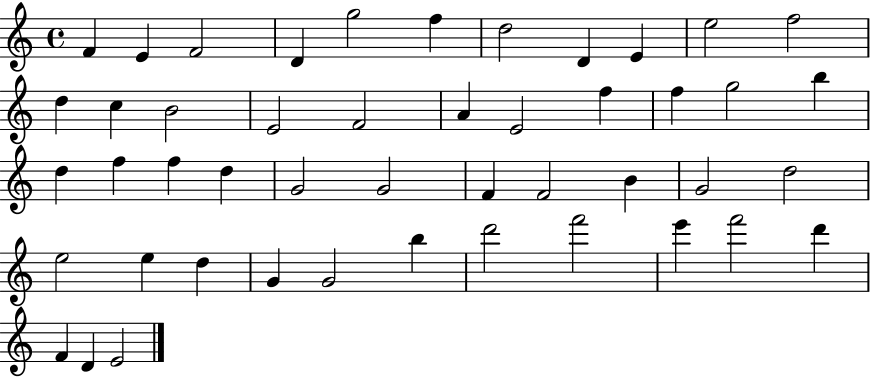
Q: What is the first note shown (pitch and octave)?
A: F4